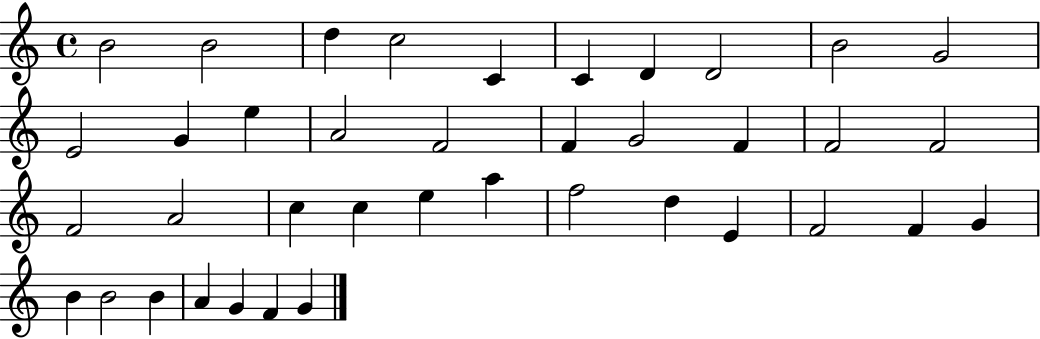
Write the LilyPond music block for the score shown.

{
  \clef treble
  \time 4/4
  \defaultTimeSignature
  \key c \major
  b'2 b'2 | d''4 c''2 c'4 | c'4 d'4 d'2 | b'2 g'2 | \break e'2 g'4 e''4 | a'2 f'2 | f'4 g'2 f'4 | f'2 f'2 | \break f'2 a'2 | c''4 c''4 e''4 a''4 | f''2 d''4 e'4 | f'2 f'4 g'4 | \break b'4 b'2 b'4 | a'4 g'4 f'4 g'4 | \bar "|."
}